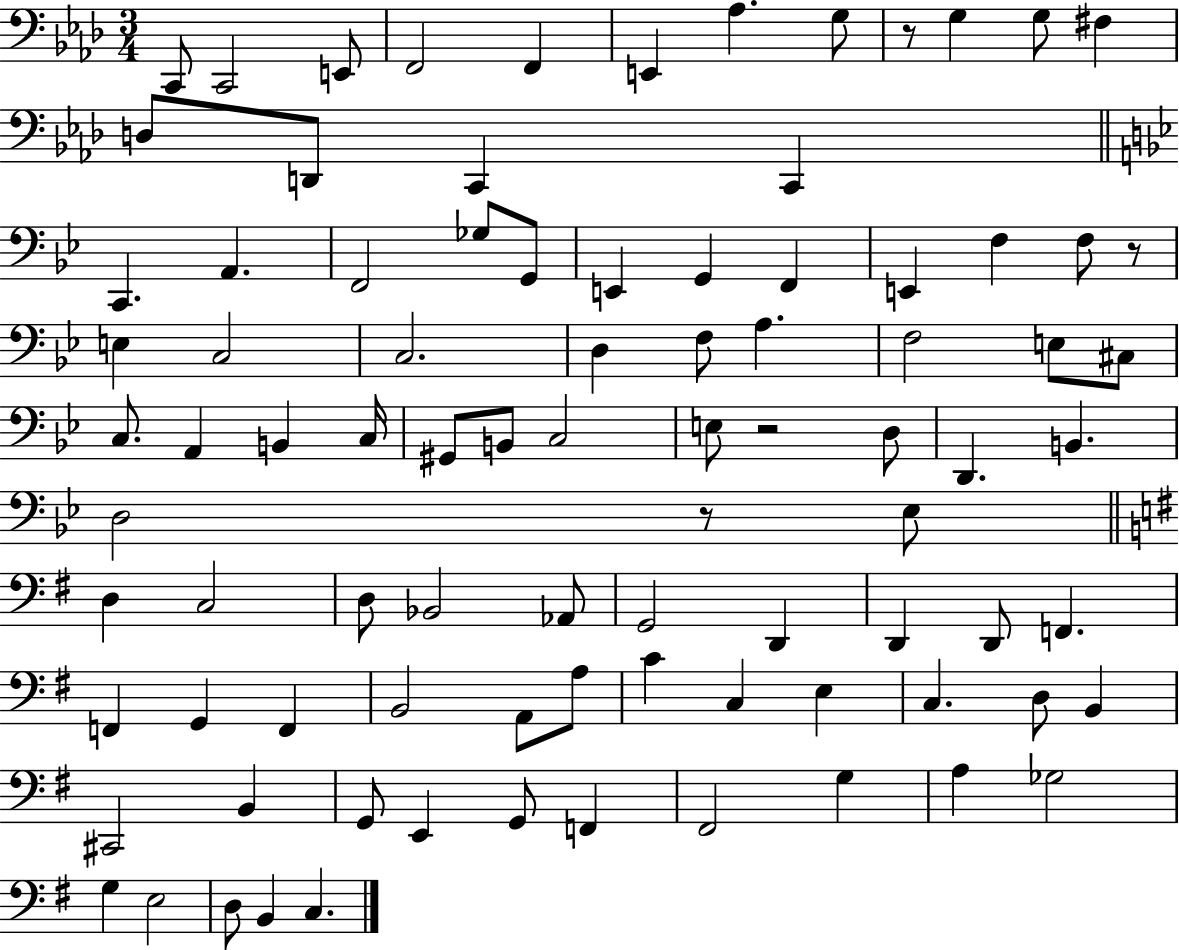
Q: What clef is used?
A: bass